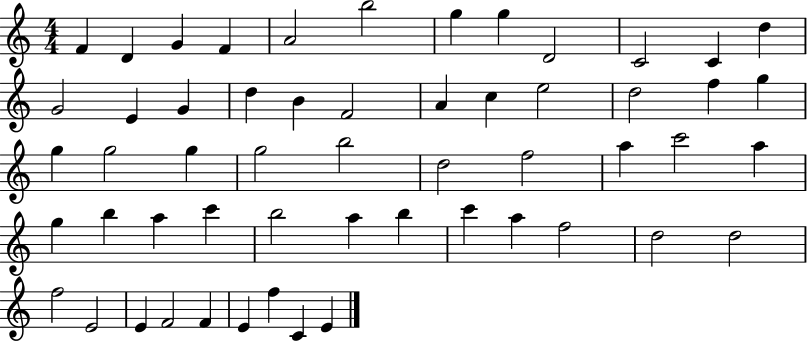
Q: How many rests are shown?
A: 0